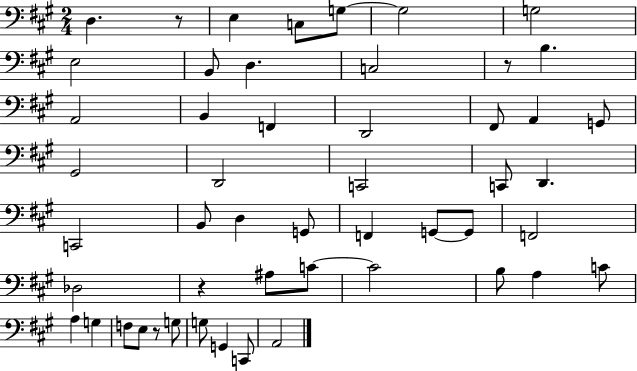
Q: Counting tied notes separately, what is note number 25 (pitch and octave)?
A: B2